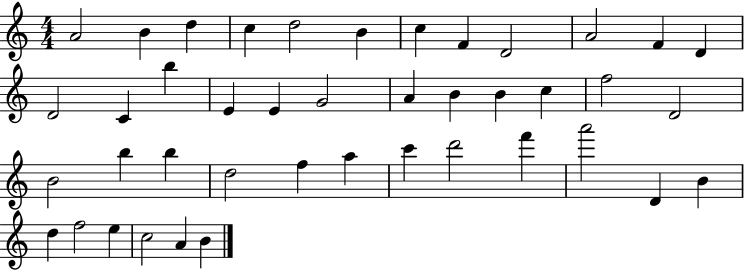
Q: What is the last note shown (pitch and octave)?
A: B4